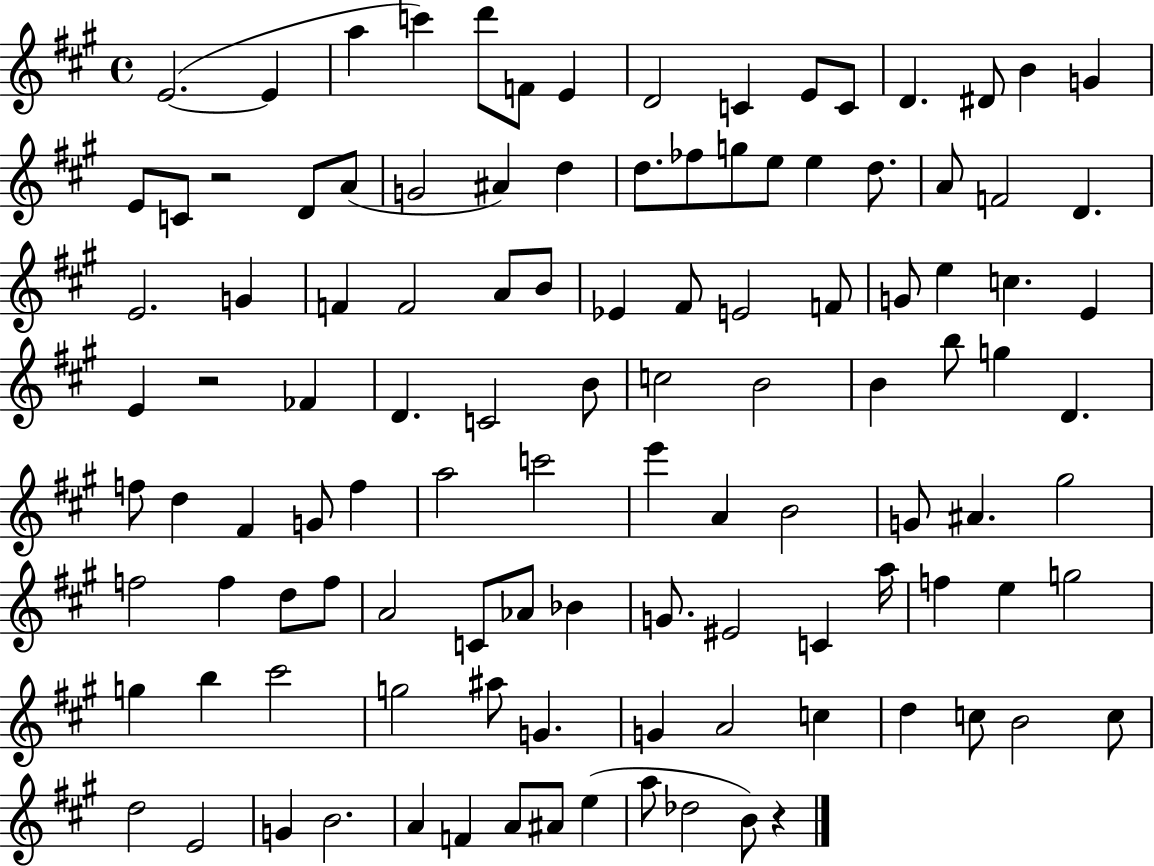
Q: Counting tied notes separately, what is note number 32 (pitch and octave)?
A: E4